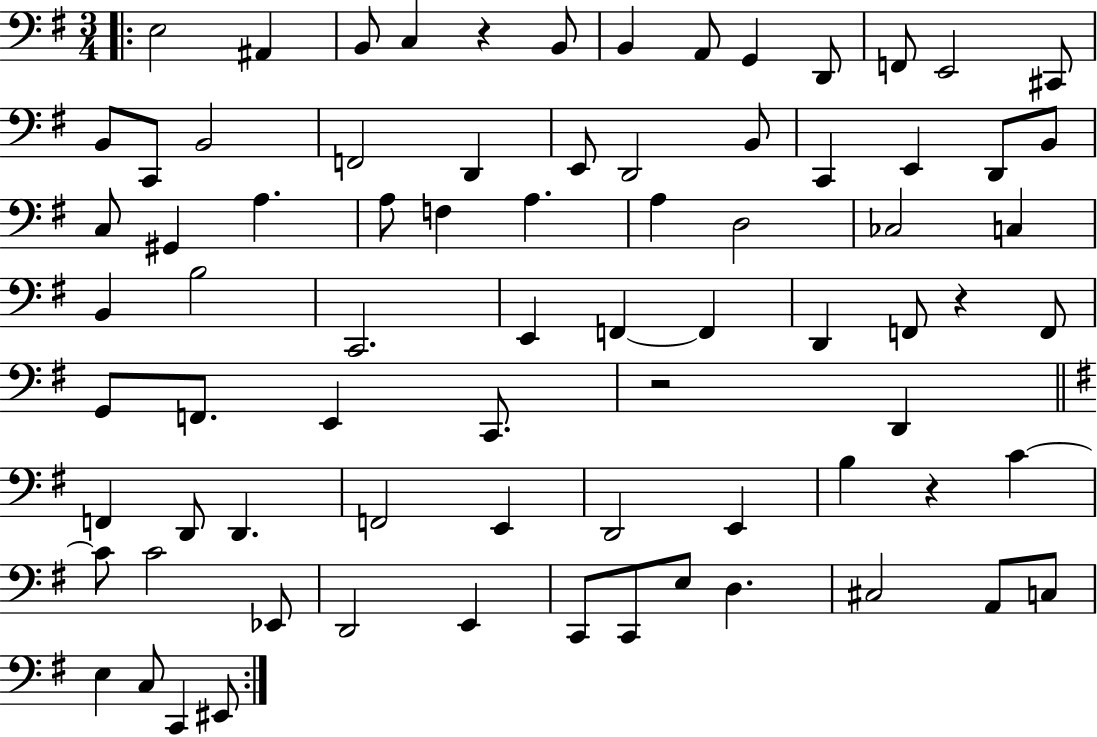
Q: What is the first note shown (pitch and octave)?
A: E3